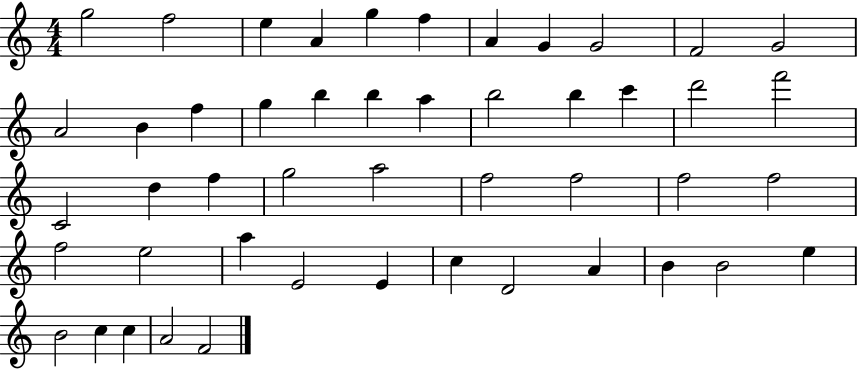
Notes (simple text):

G5/h F5/h E5/q A4/q G5/q F5/q A4/q G4/q G4/h F4/h G4/h A4/h B4/q F5/q G5/q B5/q B5/q A5/q B5/h B5/q C6/q D6/h F6/h C4/h D5/q F5/q G5/h A5/h F5/h F5/h F5/h F5/h F5/h E5/h A5/q E4/h E4/q C5/q D4/h A4/q B4/q B4/h E5/q B4/h C5/q C5/q A4/h F4/h